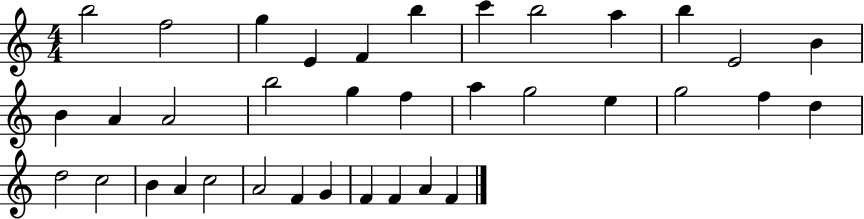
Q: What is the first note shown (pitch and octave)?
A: B5